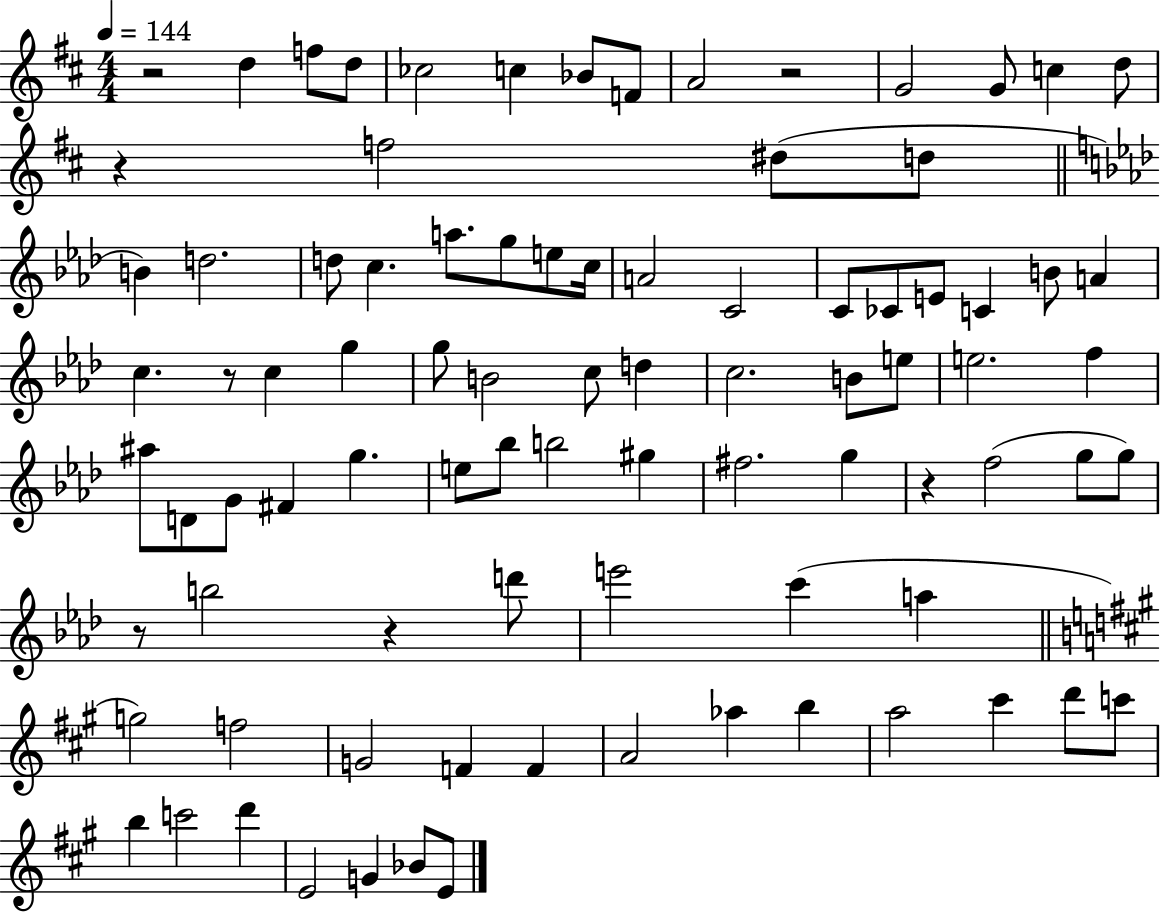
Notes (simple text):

R/h D5/q F5/e D5/e Cb5/h C5/q Bb4/e F4/e A4/h R/h G4/h G4/e C5/q D5/e R/q F5/h D#5/e D5/e B4/q D5/h. D5/e C5/q. A5/e. G5/e E5/e C5/s A4/h C4/h C4/e Cb4/e E4/e C4/q B4/e A4/q C5/q. R/e C5/q G5/q G5/e B4/h C5/e D5/q C5/h. B4/e E5/e E5/h. F5/q A#5/e D4/e G4/e F#4/q G5/q. E5/e Bb5/e B5/h G#5/q F#5/h. G5/q R/q F5/h G5/e G5/e R/e B5/h R/q D6/e E6/h C6/q A5/q G5/h F5/h G4/h F4/q F4/q A4/h Ab5/q B5/q A5/h C#6/q D6/e C6/e B5/q C6/h D6/q E4/h G4/q Bb4/e E4/e